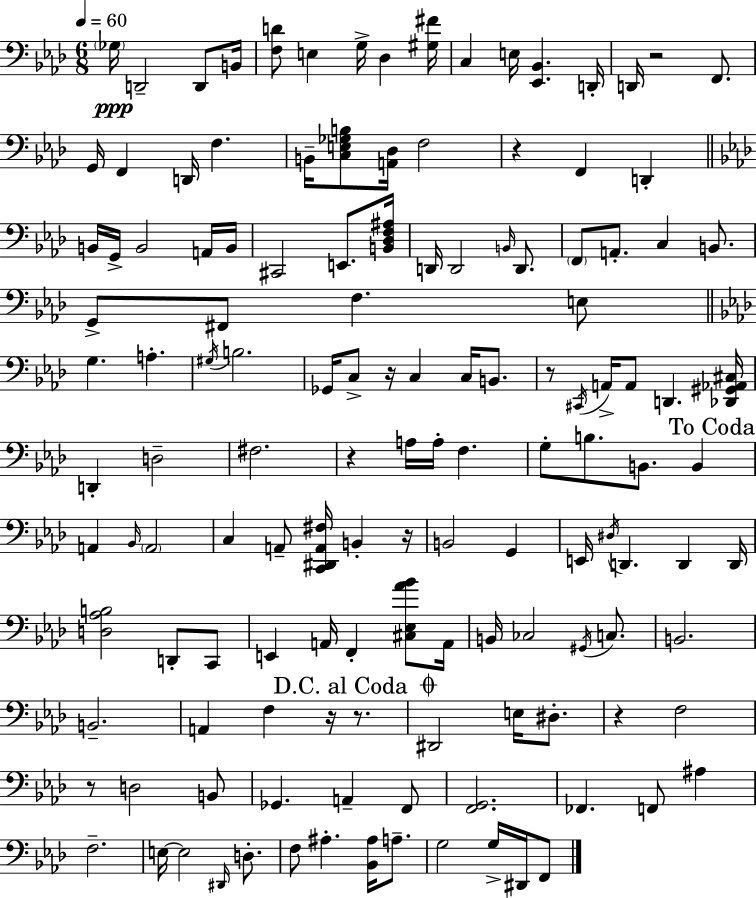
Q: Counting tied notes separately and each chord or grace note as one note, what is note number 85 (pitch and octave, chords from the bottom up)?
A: D2